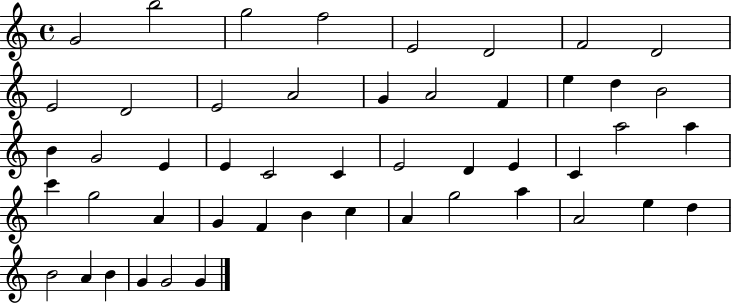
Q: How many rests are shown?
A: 0